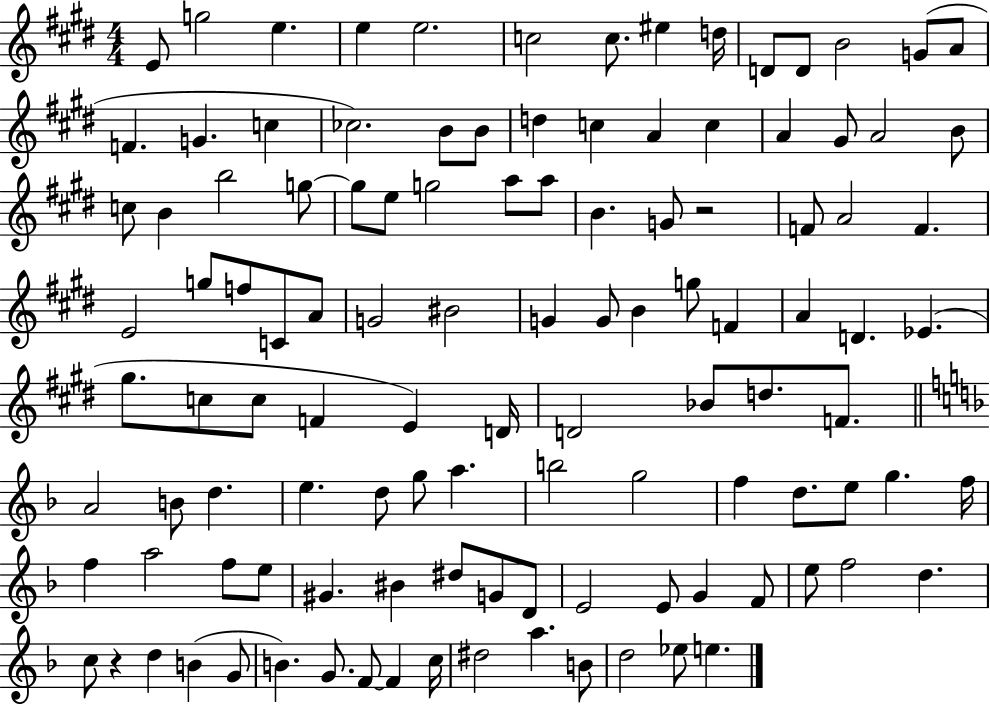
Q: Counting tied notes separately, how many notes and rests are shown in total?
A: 114